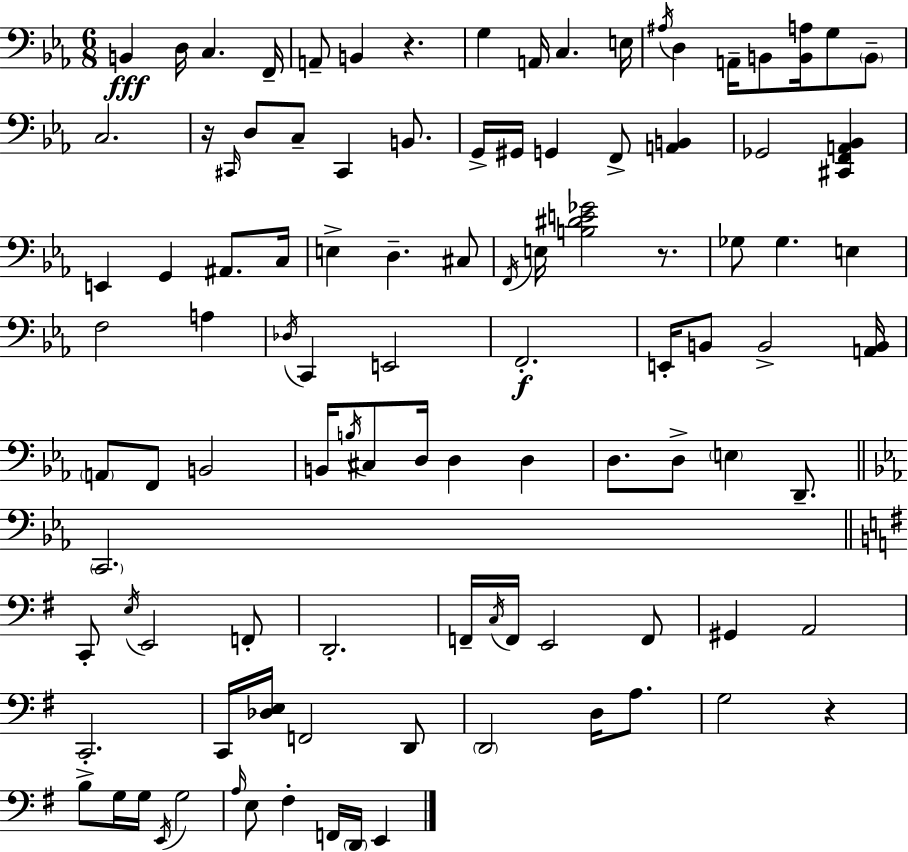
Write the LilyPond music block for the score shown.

{
  \clef bass
  \numericTimeSignature
  \time 6/8
  \key c \minor
  b,4\fff d16 c4. f,16-- | a,8-- b,4 r4. | g4 a,16 c4. e16 | \acciaccatura { ais16 } d4 a,16-- b,8 <b, a>16 g8 \parenthesize b,8-- | \break c2. | r16 \grace { cis,16 } d8 c8-- cis,4 b,8. | g,16-> gis,16 g,4 f,8-> <a, b,>4 | ges,2 <cis, f, a, bes,>4 | \break e,4 g,4 ais,8. c16 | e4-> d4.-- cis8 | \acciaccatura { f,16 } e16 <b dis' e' ges'>2 r8. | ges8 ges4. e4 | \break f2 a4 | \acciaccatura { des16 } c,4 e,2 | f,2.-.\f | e,16-. b,8 b,2-> <a, b,>16 | \break \parenthesize a,8 f,8 b,2 | b,16 \acciaccatura { b16 } cis8 d16 d4 d4 | d8. d8-> \parenthesize e4 d,8.-- | \bar "||" \break \key ees \major \parenthesize c,2. | \bar "||" \break \key g \major c,8-. \acciaccatura { e16 } e,2 f,8-. | d,2.-. | f,16-- \acciaccatura { c16 } f,16 e,2 f,8 | gis,4 a,2 | \break c,2.-. | c,16 <des e>16 f,2 d,8 | \parenthesize d,2 d16 a8. | g2 r4 | \break b8-> g16 g16 \acciaccatura { e,16 } g2 | \grace { a16 } e8 fis4-. f,16 \parenthesize d,16 e,4 | \bar "|."
}